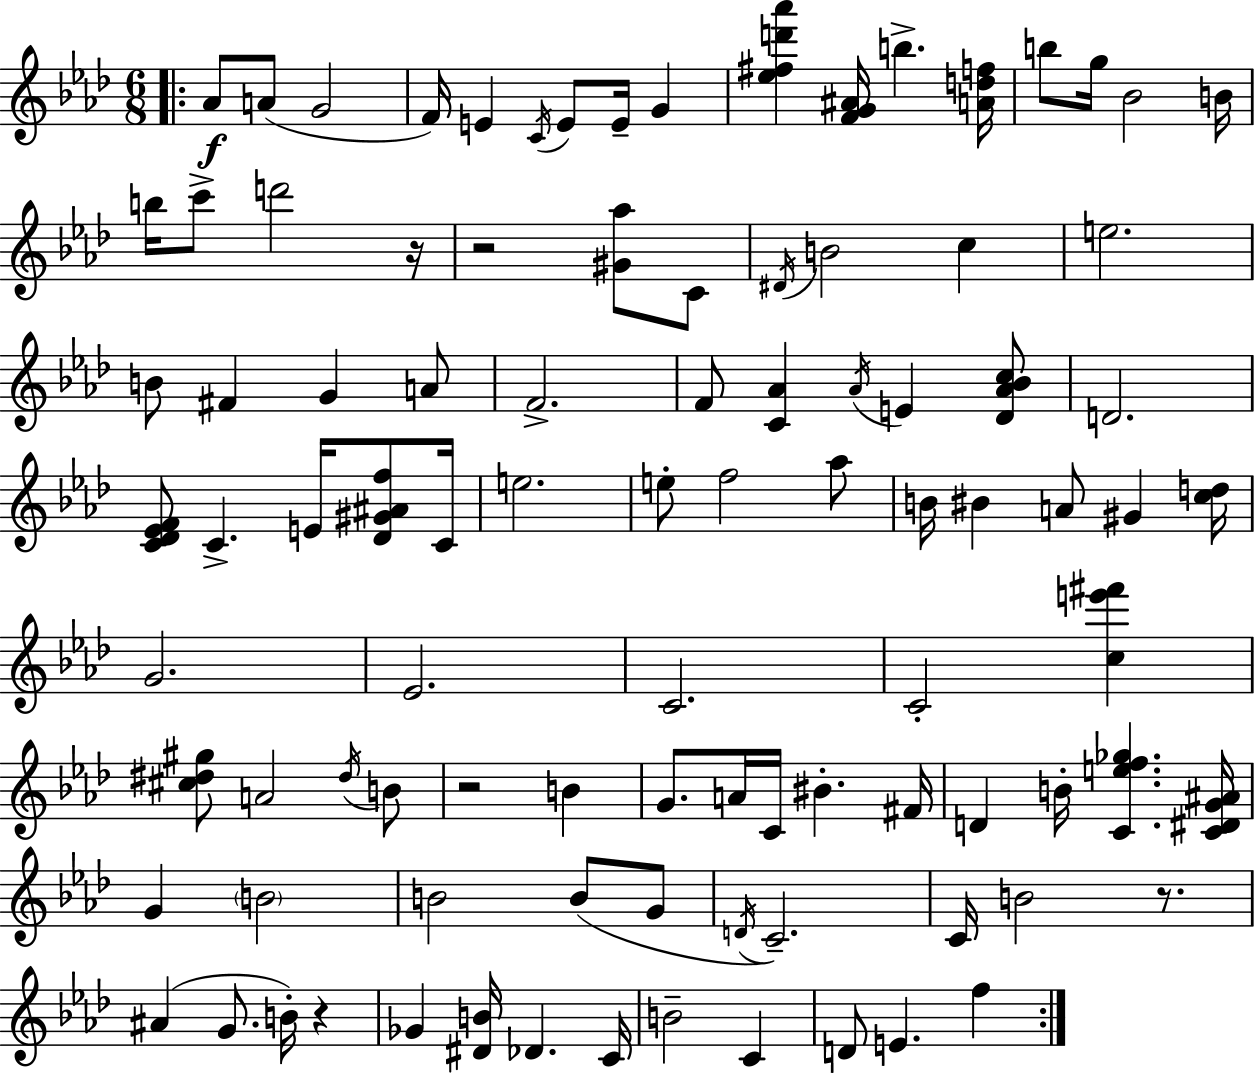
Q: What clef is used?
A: treble